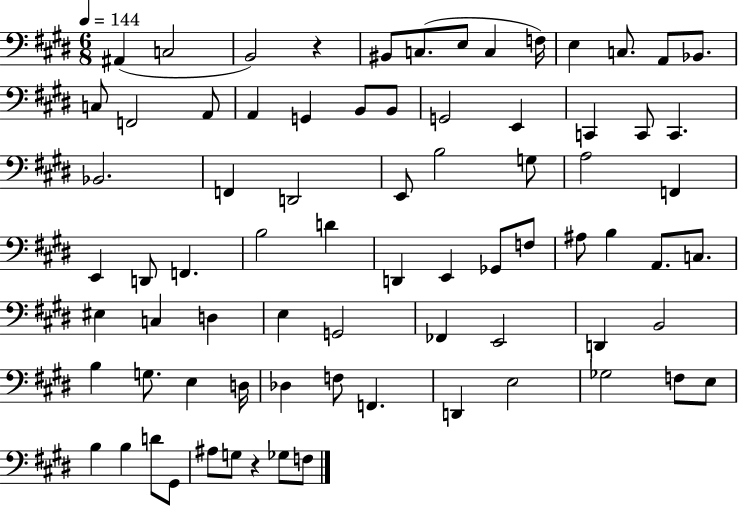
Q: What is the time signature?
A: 6/8